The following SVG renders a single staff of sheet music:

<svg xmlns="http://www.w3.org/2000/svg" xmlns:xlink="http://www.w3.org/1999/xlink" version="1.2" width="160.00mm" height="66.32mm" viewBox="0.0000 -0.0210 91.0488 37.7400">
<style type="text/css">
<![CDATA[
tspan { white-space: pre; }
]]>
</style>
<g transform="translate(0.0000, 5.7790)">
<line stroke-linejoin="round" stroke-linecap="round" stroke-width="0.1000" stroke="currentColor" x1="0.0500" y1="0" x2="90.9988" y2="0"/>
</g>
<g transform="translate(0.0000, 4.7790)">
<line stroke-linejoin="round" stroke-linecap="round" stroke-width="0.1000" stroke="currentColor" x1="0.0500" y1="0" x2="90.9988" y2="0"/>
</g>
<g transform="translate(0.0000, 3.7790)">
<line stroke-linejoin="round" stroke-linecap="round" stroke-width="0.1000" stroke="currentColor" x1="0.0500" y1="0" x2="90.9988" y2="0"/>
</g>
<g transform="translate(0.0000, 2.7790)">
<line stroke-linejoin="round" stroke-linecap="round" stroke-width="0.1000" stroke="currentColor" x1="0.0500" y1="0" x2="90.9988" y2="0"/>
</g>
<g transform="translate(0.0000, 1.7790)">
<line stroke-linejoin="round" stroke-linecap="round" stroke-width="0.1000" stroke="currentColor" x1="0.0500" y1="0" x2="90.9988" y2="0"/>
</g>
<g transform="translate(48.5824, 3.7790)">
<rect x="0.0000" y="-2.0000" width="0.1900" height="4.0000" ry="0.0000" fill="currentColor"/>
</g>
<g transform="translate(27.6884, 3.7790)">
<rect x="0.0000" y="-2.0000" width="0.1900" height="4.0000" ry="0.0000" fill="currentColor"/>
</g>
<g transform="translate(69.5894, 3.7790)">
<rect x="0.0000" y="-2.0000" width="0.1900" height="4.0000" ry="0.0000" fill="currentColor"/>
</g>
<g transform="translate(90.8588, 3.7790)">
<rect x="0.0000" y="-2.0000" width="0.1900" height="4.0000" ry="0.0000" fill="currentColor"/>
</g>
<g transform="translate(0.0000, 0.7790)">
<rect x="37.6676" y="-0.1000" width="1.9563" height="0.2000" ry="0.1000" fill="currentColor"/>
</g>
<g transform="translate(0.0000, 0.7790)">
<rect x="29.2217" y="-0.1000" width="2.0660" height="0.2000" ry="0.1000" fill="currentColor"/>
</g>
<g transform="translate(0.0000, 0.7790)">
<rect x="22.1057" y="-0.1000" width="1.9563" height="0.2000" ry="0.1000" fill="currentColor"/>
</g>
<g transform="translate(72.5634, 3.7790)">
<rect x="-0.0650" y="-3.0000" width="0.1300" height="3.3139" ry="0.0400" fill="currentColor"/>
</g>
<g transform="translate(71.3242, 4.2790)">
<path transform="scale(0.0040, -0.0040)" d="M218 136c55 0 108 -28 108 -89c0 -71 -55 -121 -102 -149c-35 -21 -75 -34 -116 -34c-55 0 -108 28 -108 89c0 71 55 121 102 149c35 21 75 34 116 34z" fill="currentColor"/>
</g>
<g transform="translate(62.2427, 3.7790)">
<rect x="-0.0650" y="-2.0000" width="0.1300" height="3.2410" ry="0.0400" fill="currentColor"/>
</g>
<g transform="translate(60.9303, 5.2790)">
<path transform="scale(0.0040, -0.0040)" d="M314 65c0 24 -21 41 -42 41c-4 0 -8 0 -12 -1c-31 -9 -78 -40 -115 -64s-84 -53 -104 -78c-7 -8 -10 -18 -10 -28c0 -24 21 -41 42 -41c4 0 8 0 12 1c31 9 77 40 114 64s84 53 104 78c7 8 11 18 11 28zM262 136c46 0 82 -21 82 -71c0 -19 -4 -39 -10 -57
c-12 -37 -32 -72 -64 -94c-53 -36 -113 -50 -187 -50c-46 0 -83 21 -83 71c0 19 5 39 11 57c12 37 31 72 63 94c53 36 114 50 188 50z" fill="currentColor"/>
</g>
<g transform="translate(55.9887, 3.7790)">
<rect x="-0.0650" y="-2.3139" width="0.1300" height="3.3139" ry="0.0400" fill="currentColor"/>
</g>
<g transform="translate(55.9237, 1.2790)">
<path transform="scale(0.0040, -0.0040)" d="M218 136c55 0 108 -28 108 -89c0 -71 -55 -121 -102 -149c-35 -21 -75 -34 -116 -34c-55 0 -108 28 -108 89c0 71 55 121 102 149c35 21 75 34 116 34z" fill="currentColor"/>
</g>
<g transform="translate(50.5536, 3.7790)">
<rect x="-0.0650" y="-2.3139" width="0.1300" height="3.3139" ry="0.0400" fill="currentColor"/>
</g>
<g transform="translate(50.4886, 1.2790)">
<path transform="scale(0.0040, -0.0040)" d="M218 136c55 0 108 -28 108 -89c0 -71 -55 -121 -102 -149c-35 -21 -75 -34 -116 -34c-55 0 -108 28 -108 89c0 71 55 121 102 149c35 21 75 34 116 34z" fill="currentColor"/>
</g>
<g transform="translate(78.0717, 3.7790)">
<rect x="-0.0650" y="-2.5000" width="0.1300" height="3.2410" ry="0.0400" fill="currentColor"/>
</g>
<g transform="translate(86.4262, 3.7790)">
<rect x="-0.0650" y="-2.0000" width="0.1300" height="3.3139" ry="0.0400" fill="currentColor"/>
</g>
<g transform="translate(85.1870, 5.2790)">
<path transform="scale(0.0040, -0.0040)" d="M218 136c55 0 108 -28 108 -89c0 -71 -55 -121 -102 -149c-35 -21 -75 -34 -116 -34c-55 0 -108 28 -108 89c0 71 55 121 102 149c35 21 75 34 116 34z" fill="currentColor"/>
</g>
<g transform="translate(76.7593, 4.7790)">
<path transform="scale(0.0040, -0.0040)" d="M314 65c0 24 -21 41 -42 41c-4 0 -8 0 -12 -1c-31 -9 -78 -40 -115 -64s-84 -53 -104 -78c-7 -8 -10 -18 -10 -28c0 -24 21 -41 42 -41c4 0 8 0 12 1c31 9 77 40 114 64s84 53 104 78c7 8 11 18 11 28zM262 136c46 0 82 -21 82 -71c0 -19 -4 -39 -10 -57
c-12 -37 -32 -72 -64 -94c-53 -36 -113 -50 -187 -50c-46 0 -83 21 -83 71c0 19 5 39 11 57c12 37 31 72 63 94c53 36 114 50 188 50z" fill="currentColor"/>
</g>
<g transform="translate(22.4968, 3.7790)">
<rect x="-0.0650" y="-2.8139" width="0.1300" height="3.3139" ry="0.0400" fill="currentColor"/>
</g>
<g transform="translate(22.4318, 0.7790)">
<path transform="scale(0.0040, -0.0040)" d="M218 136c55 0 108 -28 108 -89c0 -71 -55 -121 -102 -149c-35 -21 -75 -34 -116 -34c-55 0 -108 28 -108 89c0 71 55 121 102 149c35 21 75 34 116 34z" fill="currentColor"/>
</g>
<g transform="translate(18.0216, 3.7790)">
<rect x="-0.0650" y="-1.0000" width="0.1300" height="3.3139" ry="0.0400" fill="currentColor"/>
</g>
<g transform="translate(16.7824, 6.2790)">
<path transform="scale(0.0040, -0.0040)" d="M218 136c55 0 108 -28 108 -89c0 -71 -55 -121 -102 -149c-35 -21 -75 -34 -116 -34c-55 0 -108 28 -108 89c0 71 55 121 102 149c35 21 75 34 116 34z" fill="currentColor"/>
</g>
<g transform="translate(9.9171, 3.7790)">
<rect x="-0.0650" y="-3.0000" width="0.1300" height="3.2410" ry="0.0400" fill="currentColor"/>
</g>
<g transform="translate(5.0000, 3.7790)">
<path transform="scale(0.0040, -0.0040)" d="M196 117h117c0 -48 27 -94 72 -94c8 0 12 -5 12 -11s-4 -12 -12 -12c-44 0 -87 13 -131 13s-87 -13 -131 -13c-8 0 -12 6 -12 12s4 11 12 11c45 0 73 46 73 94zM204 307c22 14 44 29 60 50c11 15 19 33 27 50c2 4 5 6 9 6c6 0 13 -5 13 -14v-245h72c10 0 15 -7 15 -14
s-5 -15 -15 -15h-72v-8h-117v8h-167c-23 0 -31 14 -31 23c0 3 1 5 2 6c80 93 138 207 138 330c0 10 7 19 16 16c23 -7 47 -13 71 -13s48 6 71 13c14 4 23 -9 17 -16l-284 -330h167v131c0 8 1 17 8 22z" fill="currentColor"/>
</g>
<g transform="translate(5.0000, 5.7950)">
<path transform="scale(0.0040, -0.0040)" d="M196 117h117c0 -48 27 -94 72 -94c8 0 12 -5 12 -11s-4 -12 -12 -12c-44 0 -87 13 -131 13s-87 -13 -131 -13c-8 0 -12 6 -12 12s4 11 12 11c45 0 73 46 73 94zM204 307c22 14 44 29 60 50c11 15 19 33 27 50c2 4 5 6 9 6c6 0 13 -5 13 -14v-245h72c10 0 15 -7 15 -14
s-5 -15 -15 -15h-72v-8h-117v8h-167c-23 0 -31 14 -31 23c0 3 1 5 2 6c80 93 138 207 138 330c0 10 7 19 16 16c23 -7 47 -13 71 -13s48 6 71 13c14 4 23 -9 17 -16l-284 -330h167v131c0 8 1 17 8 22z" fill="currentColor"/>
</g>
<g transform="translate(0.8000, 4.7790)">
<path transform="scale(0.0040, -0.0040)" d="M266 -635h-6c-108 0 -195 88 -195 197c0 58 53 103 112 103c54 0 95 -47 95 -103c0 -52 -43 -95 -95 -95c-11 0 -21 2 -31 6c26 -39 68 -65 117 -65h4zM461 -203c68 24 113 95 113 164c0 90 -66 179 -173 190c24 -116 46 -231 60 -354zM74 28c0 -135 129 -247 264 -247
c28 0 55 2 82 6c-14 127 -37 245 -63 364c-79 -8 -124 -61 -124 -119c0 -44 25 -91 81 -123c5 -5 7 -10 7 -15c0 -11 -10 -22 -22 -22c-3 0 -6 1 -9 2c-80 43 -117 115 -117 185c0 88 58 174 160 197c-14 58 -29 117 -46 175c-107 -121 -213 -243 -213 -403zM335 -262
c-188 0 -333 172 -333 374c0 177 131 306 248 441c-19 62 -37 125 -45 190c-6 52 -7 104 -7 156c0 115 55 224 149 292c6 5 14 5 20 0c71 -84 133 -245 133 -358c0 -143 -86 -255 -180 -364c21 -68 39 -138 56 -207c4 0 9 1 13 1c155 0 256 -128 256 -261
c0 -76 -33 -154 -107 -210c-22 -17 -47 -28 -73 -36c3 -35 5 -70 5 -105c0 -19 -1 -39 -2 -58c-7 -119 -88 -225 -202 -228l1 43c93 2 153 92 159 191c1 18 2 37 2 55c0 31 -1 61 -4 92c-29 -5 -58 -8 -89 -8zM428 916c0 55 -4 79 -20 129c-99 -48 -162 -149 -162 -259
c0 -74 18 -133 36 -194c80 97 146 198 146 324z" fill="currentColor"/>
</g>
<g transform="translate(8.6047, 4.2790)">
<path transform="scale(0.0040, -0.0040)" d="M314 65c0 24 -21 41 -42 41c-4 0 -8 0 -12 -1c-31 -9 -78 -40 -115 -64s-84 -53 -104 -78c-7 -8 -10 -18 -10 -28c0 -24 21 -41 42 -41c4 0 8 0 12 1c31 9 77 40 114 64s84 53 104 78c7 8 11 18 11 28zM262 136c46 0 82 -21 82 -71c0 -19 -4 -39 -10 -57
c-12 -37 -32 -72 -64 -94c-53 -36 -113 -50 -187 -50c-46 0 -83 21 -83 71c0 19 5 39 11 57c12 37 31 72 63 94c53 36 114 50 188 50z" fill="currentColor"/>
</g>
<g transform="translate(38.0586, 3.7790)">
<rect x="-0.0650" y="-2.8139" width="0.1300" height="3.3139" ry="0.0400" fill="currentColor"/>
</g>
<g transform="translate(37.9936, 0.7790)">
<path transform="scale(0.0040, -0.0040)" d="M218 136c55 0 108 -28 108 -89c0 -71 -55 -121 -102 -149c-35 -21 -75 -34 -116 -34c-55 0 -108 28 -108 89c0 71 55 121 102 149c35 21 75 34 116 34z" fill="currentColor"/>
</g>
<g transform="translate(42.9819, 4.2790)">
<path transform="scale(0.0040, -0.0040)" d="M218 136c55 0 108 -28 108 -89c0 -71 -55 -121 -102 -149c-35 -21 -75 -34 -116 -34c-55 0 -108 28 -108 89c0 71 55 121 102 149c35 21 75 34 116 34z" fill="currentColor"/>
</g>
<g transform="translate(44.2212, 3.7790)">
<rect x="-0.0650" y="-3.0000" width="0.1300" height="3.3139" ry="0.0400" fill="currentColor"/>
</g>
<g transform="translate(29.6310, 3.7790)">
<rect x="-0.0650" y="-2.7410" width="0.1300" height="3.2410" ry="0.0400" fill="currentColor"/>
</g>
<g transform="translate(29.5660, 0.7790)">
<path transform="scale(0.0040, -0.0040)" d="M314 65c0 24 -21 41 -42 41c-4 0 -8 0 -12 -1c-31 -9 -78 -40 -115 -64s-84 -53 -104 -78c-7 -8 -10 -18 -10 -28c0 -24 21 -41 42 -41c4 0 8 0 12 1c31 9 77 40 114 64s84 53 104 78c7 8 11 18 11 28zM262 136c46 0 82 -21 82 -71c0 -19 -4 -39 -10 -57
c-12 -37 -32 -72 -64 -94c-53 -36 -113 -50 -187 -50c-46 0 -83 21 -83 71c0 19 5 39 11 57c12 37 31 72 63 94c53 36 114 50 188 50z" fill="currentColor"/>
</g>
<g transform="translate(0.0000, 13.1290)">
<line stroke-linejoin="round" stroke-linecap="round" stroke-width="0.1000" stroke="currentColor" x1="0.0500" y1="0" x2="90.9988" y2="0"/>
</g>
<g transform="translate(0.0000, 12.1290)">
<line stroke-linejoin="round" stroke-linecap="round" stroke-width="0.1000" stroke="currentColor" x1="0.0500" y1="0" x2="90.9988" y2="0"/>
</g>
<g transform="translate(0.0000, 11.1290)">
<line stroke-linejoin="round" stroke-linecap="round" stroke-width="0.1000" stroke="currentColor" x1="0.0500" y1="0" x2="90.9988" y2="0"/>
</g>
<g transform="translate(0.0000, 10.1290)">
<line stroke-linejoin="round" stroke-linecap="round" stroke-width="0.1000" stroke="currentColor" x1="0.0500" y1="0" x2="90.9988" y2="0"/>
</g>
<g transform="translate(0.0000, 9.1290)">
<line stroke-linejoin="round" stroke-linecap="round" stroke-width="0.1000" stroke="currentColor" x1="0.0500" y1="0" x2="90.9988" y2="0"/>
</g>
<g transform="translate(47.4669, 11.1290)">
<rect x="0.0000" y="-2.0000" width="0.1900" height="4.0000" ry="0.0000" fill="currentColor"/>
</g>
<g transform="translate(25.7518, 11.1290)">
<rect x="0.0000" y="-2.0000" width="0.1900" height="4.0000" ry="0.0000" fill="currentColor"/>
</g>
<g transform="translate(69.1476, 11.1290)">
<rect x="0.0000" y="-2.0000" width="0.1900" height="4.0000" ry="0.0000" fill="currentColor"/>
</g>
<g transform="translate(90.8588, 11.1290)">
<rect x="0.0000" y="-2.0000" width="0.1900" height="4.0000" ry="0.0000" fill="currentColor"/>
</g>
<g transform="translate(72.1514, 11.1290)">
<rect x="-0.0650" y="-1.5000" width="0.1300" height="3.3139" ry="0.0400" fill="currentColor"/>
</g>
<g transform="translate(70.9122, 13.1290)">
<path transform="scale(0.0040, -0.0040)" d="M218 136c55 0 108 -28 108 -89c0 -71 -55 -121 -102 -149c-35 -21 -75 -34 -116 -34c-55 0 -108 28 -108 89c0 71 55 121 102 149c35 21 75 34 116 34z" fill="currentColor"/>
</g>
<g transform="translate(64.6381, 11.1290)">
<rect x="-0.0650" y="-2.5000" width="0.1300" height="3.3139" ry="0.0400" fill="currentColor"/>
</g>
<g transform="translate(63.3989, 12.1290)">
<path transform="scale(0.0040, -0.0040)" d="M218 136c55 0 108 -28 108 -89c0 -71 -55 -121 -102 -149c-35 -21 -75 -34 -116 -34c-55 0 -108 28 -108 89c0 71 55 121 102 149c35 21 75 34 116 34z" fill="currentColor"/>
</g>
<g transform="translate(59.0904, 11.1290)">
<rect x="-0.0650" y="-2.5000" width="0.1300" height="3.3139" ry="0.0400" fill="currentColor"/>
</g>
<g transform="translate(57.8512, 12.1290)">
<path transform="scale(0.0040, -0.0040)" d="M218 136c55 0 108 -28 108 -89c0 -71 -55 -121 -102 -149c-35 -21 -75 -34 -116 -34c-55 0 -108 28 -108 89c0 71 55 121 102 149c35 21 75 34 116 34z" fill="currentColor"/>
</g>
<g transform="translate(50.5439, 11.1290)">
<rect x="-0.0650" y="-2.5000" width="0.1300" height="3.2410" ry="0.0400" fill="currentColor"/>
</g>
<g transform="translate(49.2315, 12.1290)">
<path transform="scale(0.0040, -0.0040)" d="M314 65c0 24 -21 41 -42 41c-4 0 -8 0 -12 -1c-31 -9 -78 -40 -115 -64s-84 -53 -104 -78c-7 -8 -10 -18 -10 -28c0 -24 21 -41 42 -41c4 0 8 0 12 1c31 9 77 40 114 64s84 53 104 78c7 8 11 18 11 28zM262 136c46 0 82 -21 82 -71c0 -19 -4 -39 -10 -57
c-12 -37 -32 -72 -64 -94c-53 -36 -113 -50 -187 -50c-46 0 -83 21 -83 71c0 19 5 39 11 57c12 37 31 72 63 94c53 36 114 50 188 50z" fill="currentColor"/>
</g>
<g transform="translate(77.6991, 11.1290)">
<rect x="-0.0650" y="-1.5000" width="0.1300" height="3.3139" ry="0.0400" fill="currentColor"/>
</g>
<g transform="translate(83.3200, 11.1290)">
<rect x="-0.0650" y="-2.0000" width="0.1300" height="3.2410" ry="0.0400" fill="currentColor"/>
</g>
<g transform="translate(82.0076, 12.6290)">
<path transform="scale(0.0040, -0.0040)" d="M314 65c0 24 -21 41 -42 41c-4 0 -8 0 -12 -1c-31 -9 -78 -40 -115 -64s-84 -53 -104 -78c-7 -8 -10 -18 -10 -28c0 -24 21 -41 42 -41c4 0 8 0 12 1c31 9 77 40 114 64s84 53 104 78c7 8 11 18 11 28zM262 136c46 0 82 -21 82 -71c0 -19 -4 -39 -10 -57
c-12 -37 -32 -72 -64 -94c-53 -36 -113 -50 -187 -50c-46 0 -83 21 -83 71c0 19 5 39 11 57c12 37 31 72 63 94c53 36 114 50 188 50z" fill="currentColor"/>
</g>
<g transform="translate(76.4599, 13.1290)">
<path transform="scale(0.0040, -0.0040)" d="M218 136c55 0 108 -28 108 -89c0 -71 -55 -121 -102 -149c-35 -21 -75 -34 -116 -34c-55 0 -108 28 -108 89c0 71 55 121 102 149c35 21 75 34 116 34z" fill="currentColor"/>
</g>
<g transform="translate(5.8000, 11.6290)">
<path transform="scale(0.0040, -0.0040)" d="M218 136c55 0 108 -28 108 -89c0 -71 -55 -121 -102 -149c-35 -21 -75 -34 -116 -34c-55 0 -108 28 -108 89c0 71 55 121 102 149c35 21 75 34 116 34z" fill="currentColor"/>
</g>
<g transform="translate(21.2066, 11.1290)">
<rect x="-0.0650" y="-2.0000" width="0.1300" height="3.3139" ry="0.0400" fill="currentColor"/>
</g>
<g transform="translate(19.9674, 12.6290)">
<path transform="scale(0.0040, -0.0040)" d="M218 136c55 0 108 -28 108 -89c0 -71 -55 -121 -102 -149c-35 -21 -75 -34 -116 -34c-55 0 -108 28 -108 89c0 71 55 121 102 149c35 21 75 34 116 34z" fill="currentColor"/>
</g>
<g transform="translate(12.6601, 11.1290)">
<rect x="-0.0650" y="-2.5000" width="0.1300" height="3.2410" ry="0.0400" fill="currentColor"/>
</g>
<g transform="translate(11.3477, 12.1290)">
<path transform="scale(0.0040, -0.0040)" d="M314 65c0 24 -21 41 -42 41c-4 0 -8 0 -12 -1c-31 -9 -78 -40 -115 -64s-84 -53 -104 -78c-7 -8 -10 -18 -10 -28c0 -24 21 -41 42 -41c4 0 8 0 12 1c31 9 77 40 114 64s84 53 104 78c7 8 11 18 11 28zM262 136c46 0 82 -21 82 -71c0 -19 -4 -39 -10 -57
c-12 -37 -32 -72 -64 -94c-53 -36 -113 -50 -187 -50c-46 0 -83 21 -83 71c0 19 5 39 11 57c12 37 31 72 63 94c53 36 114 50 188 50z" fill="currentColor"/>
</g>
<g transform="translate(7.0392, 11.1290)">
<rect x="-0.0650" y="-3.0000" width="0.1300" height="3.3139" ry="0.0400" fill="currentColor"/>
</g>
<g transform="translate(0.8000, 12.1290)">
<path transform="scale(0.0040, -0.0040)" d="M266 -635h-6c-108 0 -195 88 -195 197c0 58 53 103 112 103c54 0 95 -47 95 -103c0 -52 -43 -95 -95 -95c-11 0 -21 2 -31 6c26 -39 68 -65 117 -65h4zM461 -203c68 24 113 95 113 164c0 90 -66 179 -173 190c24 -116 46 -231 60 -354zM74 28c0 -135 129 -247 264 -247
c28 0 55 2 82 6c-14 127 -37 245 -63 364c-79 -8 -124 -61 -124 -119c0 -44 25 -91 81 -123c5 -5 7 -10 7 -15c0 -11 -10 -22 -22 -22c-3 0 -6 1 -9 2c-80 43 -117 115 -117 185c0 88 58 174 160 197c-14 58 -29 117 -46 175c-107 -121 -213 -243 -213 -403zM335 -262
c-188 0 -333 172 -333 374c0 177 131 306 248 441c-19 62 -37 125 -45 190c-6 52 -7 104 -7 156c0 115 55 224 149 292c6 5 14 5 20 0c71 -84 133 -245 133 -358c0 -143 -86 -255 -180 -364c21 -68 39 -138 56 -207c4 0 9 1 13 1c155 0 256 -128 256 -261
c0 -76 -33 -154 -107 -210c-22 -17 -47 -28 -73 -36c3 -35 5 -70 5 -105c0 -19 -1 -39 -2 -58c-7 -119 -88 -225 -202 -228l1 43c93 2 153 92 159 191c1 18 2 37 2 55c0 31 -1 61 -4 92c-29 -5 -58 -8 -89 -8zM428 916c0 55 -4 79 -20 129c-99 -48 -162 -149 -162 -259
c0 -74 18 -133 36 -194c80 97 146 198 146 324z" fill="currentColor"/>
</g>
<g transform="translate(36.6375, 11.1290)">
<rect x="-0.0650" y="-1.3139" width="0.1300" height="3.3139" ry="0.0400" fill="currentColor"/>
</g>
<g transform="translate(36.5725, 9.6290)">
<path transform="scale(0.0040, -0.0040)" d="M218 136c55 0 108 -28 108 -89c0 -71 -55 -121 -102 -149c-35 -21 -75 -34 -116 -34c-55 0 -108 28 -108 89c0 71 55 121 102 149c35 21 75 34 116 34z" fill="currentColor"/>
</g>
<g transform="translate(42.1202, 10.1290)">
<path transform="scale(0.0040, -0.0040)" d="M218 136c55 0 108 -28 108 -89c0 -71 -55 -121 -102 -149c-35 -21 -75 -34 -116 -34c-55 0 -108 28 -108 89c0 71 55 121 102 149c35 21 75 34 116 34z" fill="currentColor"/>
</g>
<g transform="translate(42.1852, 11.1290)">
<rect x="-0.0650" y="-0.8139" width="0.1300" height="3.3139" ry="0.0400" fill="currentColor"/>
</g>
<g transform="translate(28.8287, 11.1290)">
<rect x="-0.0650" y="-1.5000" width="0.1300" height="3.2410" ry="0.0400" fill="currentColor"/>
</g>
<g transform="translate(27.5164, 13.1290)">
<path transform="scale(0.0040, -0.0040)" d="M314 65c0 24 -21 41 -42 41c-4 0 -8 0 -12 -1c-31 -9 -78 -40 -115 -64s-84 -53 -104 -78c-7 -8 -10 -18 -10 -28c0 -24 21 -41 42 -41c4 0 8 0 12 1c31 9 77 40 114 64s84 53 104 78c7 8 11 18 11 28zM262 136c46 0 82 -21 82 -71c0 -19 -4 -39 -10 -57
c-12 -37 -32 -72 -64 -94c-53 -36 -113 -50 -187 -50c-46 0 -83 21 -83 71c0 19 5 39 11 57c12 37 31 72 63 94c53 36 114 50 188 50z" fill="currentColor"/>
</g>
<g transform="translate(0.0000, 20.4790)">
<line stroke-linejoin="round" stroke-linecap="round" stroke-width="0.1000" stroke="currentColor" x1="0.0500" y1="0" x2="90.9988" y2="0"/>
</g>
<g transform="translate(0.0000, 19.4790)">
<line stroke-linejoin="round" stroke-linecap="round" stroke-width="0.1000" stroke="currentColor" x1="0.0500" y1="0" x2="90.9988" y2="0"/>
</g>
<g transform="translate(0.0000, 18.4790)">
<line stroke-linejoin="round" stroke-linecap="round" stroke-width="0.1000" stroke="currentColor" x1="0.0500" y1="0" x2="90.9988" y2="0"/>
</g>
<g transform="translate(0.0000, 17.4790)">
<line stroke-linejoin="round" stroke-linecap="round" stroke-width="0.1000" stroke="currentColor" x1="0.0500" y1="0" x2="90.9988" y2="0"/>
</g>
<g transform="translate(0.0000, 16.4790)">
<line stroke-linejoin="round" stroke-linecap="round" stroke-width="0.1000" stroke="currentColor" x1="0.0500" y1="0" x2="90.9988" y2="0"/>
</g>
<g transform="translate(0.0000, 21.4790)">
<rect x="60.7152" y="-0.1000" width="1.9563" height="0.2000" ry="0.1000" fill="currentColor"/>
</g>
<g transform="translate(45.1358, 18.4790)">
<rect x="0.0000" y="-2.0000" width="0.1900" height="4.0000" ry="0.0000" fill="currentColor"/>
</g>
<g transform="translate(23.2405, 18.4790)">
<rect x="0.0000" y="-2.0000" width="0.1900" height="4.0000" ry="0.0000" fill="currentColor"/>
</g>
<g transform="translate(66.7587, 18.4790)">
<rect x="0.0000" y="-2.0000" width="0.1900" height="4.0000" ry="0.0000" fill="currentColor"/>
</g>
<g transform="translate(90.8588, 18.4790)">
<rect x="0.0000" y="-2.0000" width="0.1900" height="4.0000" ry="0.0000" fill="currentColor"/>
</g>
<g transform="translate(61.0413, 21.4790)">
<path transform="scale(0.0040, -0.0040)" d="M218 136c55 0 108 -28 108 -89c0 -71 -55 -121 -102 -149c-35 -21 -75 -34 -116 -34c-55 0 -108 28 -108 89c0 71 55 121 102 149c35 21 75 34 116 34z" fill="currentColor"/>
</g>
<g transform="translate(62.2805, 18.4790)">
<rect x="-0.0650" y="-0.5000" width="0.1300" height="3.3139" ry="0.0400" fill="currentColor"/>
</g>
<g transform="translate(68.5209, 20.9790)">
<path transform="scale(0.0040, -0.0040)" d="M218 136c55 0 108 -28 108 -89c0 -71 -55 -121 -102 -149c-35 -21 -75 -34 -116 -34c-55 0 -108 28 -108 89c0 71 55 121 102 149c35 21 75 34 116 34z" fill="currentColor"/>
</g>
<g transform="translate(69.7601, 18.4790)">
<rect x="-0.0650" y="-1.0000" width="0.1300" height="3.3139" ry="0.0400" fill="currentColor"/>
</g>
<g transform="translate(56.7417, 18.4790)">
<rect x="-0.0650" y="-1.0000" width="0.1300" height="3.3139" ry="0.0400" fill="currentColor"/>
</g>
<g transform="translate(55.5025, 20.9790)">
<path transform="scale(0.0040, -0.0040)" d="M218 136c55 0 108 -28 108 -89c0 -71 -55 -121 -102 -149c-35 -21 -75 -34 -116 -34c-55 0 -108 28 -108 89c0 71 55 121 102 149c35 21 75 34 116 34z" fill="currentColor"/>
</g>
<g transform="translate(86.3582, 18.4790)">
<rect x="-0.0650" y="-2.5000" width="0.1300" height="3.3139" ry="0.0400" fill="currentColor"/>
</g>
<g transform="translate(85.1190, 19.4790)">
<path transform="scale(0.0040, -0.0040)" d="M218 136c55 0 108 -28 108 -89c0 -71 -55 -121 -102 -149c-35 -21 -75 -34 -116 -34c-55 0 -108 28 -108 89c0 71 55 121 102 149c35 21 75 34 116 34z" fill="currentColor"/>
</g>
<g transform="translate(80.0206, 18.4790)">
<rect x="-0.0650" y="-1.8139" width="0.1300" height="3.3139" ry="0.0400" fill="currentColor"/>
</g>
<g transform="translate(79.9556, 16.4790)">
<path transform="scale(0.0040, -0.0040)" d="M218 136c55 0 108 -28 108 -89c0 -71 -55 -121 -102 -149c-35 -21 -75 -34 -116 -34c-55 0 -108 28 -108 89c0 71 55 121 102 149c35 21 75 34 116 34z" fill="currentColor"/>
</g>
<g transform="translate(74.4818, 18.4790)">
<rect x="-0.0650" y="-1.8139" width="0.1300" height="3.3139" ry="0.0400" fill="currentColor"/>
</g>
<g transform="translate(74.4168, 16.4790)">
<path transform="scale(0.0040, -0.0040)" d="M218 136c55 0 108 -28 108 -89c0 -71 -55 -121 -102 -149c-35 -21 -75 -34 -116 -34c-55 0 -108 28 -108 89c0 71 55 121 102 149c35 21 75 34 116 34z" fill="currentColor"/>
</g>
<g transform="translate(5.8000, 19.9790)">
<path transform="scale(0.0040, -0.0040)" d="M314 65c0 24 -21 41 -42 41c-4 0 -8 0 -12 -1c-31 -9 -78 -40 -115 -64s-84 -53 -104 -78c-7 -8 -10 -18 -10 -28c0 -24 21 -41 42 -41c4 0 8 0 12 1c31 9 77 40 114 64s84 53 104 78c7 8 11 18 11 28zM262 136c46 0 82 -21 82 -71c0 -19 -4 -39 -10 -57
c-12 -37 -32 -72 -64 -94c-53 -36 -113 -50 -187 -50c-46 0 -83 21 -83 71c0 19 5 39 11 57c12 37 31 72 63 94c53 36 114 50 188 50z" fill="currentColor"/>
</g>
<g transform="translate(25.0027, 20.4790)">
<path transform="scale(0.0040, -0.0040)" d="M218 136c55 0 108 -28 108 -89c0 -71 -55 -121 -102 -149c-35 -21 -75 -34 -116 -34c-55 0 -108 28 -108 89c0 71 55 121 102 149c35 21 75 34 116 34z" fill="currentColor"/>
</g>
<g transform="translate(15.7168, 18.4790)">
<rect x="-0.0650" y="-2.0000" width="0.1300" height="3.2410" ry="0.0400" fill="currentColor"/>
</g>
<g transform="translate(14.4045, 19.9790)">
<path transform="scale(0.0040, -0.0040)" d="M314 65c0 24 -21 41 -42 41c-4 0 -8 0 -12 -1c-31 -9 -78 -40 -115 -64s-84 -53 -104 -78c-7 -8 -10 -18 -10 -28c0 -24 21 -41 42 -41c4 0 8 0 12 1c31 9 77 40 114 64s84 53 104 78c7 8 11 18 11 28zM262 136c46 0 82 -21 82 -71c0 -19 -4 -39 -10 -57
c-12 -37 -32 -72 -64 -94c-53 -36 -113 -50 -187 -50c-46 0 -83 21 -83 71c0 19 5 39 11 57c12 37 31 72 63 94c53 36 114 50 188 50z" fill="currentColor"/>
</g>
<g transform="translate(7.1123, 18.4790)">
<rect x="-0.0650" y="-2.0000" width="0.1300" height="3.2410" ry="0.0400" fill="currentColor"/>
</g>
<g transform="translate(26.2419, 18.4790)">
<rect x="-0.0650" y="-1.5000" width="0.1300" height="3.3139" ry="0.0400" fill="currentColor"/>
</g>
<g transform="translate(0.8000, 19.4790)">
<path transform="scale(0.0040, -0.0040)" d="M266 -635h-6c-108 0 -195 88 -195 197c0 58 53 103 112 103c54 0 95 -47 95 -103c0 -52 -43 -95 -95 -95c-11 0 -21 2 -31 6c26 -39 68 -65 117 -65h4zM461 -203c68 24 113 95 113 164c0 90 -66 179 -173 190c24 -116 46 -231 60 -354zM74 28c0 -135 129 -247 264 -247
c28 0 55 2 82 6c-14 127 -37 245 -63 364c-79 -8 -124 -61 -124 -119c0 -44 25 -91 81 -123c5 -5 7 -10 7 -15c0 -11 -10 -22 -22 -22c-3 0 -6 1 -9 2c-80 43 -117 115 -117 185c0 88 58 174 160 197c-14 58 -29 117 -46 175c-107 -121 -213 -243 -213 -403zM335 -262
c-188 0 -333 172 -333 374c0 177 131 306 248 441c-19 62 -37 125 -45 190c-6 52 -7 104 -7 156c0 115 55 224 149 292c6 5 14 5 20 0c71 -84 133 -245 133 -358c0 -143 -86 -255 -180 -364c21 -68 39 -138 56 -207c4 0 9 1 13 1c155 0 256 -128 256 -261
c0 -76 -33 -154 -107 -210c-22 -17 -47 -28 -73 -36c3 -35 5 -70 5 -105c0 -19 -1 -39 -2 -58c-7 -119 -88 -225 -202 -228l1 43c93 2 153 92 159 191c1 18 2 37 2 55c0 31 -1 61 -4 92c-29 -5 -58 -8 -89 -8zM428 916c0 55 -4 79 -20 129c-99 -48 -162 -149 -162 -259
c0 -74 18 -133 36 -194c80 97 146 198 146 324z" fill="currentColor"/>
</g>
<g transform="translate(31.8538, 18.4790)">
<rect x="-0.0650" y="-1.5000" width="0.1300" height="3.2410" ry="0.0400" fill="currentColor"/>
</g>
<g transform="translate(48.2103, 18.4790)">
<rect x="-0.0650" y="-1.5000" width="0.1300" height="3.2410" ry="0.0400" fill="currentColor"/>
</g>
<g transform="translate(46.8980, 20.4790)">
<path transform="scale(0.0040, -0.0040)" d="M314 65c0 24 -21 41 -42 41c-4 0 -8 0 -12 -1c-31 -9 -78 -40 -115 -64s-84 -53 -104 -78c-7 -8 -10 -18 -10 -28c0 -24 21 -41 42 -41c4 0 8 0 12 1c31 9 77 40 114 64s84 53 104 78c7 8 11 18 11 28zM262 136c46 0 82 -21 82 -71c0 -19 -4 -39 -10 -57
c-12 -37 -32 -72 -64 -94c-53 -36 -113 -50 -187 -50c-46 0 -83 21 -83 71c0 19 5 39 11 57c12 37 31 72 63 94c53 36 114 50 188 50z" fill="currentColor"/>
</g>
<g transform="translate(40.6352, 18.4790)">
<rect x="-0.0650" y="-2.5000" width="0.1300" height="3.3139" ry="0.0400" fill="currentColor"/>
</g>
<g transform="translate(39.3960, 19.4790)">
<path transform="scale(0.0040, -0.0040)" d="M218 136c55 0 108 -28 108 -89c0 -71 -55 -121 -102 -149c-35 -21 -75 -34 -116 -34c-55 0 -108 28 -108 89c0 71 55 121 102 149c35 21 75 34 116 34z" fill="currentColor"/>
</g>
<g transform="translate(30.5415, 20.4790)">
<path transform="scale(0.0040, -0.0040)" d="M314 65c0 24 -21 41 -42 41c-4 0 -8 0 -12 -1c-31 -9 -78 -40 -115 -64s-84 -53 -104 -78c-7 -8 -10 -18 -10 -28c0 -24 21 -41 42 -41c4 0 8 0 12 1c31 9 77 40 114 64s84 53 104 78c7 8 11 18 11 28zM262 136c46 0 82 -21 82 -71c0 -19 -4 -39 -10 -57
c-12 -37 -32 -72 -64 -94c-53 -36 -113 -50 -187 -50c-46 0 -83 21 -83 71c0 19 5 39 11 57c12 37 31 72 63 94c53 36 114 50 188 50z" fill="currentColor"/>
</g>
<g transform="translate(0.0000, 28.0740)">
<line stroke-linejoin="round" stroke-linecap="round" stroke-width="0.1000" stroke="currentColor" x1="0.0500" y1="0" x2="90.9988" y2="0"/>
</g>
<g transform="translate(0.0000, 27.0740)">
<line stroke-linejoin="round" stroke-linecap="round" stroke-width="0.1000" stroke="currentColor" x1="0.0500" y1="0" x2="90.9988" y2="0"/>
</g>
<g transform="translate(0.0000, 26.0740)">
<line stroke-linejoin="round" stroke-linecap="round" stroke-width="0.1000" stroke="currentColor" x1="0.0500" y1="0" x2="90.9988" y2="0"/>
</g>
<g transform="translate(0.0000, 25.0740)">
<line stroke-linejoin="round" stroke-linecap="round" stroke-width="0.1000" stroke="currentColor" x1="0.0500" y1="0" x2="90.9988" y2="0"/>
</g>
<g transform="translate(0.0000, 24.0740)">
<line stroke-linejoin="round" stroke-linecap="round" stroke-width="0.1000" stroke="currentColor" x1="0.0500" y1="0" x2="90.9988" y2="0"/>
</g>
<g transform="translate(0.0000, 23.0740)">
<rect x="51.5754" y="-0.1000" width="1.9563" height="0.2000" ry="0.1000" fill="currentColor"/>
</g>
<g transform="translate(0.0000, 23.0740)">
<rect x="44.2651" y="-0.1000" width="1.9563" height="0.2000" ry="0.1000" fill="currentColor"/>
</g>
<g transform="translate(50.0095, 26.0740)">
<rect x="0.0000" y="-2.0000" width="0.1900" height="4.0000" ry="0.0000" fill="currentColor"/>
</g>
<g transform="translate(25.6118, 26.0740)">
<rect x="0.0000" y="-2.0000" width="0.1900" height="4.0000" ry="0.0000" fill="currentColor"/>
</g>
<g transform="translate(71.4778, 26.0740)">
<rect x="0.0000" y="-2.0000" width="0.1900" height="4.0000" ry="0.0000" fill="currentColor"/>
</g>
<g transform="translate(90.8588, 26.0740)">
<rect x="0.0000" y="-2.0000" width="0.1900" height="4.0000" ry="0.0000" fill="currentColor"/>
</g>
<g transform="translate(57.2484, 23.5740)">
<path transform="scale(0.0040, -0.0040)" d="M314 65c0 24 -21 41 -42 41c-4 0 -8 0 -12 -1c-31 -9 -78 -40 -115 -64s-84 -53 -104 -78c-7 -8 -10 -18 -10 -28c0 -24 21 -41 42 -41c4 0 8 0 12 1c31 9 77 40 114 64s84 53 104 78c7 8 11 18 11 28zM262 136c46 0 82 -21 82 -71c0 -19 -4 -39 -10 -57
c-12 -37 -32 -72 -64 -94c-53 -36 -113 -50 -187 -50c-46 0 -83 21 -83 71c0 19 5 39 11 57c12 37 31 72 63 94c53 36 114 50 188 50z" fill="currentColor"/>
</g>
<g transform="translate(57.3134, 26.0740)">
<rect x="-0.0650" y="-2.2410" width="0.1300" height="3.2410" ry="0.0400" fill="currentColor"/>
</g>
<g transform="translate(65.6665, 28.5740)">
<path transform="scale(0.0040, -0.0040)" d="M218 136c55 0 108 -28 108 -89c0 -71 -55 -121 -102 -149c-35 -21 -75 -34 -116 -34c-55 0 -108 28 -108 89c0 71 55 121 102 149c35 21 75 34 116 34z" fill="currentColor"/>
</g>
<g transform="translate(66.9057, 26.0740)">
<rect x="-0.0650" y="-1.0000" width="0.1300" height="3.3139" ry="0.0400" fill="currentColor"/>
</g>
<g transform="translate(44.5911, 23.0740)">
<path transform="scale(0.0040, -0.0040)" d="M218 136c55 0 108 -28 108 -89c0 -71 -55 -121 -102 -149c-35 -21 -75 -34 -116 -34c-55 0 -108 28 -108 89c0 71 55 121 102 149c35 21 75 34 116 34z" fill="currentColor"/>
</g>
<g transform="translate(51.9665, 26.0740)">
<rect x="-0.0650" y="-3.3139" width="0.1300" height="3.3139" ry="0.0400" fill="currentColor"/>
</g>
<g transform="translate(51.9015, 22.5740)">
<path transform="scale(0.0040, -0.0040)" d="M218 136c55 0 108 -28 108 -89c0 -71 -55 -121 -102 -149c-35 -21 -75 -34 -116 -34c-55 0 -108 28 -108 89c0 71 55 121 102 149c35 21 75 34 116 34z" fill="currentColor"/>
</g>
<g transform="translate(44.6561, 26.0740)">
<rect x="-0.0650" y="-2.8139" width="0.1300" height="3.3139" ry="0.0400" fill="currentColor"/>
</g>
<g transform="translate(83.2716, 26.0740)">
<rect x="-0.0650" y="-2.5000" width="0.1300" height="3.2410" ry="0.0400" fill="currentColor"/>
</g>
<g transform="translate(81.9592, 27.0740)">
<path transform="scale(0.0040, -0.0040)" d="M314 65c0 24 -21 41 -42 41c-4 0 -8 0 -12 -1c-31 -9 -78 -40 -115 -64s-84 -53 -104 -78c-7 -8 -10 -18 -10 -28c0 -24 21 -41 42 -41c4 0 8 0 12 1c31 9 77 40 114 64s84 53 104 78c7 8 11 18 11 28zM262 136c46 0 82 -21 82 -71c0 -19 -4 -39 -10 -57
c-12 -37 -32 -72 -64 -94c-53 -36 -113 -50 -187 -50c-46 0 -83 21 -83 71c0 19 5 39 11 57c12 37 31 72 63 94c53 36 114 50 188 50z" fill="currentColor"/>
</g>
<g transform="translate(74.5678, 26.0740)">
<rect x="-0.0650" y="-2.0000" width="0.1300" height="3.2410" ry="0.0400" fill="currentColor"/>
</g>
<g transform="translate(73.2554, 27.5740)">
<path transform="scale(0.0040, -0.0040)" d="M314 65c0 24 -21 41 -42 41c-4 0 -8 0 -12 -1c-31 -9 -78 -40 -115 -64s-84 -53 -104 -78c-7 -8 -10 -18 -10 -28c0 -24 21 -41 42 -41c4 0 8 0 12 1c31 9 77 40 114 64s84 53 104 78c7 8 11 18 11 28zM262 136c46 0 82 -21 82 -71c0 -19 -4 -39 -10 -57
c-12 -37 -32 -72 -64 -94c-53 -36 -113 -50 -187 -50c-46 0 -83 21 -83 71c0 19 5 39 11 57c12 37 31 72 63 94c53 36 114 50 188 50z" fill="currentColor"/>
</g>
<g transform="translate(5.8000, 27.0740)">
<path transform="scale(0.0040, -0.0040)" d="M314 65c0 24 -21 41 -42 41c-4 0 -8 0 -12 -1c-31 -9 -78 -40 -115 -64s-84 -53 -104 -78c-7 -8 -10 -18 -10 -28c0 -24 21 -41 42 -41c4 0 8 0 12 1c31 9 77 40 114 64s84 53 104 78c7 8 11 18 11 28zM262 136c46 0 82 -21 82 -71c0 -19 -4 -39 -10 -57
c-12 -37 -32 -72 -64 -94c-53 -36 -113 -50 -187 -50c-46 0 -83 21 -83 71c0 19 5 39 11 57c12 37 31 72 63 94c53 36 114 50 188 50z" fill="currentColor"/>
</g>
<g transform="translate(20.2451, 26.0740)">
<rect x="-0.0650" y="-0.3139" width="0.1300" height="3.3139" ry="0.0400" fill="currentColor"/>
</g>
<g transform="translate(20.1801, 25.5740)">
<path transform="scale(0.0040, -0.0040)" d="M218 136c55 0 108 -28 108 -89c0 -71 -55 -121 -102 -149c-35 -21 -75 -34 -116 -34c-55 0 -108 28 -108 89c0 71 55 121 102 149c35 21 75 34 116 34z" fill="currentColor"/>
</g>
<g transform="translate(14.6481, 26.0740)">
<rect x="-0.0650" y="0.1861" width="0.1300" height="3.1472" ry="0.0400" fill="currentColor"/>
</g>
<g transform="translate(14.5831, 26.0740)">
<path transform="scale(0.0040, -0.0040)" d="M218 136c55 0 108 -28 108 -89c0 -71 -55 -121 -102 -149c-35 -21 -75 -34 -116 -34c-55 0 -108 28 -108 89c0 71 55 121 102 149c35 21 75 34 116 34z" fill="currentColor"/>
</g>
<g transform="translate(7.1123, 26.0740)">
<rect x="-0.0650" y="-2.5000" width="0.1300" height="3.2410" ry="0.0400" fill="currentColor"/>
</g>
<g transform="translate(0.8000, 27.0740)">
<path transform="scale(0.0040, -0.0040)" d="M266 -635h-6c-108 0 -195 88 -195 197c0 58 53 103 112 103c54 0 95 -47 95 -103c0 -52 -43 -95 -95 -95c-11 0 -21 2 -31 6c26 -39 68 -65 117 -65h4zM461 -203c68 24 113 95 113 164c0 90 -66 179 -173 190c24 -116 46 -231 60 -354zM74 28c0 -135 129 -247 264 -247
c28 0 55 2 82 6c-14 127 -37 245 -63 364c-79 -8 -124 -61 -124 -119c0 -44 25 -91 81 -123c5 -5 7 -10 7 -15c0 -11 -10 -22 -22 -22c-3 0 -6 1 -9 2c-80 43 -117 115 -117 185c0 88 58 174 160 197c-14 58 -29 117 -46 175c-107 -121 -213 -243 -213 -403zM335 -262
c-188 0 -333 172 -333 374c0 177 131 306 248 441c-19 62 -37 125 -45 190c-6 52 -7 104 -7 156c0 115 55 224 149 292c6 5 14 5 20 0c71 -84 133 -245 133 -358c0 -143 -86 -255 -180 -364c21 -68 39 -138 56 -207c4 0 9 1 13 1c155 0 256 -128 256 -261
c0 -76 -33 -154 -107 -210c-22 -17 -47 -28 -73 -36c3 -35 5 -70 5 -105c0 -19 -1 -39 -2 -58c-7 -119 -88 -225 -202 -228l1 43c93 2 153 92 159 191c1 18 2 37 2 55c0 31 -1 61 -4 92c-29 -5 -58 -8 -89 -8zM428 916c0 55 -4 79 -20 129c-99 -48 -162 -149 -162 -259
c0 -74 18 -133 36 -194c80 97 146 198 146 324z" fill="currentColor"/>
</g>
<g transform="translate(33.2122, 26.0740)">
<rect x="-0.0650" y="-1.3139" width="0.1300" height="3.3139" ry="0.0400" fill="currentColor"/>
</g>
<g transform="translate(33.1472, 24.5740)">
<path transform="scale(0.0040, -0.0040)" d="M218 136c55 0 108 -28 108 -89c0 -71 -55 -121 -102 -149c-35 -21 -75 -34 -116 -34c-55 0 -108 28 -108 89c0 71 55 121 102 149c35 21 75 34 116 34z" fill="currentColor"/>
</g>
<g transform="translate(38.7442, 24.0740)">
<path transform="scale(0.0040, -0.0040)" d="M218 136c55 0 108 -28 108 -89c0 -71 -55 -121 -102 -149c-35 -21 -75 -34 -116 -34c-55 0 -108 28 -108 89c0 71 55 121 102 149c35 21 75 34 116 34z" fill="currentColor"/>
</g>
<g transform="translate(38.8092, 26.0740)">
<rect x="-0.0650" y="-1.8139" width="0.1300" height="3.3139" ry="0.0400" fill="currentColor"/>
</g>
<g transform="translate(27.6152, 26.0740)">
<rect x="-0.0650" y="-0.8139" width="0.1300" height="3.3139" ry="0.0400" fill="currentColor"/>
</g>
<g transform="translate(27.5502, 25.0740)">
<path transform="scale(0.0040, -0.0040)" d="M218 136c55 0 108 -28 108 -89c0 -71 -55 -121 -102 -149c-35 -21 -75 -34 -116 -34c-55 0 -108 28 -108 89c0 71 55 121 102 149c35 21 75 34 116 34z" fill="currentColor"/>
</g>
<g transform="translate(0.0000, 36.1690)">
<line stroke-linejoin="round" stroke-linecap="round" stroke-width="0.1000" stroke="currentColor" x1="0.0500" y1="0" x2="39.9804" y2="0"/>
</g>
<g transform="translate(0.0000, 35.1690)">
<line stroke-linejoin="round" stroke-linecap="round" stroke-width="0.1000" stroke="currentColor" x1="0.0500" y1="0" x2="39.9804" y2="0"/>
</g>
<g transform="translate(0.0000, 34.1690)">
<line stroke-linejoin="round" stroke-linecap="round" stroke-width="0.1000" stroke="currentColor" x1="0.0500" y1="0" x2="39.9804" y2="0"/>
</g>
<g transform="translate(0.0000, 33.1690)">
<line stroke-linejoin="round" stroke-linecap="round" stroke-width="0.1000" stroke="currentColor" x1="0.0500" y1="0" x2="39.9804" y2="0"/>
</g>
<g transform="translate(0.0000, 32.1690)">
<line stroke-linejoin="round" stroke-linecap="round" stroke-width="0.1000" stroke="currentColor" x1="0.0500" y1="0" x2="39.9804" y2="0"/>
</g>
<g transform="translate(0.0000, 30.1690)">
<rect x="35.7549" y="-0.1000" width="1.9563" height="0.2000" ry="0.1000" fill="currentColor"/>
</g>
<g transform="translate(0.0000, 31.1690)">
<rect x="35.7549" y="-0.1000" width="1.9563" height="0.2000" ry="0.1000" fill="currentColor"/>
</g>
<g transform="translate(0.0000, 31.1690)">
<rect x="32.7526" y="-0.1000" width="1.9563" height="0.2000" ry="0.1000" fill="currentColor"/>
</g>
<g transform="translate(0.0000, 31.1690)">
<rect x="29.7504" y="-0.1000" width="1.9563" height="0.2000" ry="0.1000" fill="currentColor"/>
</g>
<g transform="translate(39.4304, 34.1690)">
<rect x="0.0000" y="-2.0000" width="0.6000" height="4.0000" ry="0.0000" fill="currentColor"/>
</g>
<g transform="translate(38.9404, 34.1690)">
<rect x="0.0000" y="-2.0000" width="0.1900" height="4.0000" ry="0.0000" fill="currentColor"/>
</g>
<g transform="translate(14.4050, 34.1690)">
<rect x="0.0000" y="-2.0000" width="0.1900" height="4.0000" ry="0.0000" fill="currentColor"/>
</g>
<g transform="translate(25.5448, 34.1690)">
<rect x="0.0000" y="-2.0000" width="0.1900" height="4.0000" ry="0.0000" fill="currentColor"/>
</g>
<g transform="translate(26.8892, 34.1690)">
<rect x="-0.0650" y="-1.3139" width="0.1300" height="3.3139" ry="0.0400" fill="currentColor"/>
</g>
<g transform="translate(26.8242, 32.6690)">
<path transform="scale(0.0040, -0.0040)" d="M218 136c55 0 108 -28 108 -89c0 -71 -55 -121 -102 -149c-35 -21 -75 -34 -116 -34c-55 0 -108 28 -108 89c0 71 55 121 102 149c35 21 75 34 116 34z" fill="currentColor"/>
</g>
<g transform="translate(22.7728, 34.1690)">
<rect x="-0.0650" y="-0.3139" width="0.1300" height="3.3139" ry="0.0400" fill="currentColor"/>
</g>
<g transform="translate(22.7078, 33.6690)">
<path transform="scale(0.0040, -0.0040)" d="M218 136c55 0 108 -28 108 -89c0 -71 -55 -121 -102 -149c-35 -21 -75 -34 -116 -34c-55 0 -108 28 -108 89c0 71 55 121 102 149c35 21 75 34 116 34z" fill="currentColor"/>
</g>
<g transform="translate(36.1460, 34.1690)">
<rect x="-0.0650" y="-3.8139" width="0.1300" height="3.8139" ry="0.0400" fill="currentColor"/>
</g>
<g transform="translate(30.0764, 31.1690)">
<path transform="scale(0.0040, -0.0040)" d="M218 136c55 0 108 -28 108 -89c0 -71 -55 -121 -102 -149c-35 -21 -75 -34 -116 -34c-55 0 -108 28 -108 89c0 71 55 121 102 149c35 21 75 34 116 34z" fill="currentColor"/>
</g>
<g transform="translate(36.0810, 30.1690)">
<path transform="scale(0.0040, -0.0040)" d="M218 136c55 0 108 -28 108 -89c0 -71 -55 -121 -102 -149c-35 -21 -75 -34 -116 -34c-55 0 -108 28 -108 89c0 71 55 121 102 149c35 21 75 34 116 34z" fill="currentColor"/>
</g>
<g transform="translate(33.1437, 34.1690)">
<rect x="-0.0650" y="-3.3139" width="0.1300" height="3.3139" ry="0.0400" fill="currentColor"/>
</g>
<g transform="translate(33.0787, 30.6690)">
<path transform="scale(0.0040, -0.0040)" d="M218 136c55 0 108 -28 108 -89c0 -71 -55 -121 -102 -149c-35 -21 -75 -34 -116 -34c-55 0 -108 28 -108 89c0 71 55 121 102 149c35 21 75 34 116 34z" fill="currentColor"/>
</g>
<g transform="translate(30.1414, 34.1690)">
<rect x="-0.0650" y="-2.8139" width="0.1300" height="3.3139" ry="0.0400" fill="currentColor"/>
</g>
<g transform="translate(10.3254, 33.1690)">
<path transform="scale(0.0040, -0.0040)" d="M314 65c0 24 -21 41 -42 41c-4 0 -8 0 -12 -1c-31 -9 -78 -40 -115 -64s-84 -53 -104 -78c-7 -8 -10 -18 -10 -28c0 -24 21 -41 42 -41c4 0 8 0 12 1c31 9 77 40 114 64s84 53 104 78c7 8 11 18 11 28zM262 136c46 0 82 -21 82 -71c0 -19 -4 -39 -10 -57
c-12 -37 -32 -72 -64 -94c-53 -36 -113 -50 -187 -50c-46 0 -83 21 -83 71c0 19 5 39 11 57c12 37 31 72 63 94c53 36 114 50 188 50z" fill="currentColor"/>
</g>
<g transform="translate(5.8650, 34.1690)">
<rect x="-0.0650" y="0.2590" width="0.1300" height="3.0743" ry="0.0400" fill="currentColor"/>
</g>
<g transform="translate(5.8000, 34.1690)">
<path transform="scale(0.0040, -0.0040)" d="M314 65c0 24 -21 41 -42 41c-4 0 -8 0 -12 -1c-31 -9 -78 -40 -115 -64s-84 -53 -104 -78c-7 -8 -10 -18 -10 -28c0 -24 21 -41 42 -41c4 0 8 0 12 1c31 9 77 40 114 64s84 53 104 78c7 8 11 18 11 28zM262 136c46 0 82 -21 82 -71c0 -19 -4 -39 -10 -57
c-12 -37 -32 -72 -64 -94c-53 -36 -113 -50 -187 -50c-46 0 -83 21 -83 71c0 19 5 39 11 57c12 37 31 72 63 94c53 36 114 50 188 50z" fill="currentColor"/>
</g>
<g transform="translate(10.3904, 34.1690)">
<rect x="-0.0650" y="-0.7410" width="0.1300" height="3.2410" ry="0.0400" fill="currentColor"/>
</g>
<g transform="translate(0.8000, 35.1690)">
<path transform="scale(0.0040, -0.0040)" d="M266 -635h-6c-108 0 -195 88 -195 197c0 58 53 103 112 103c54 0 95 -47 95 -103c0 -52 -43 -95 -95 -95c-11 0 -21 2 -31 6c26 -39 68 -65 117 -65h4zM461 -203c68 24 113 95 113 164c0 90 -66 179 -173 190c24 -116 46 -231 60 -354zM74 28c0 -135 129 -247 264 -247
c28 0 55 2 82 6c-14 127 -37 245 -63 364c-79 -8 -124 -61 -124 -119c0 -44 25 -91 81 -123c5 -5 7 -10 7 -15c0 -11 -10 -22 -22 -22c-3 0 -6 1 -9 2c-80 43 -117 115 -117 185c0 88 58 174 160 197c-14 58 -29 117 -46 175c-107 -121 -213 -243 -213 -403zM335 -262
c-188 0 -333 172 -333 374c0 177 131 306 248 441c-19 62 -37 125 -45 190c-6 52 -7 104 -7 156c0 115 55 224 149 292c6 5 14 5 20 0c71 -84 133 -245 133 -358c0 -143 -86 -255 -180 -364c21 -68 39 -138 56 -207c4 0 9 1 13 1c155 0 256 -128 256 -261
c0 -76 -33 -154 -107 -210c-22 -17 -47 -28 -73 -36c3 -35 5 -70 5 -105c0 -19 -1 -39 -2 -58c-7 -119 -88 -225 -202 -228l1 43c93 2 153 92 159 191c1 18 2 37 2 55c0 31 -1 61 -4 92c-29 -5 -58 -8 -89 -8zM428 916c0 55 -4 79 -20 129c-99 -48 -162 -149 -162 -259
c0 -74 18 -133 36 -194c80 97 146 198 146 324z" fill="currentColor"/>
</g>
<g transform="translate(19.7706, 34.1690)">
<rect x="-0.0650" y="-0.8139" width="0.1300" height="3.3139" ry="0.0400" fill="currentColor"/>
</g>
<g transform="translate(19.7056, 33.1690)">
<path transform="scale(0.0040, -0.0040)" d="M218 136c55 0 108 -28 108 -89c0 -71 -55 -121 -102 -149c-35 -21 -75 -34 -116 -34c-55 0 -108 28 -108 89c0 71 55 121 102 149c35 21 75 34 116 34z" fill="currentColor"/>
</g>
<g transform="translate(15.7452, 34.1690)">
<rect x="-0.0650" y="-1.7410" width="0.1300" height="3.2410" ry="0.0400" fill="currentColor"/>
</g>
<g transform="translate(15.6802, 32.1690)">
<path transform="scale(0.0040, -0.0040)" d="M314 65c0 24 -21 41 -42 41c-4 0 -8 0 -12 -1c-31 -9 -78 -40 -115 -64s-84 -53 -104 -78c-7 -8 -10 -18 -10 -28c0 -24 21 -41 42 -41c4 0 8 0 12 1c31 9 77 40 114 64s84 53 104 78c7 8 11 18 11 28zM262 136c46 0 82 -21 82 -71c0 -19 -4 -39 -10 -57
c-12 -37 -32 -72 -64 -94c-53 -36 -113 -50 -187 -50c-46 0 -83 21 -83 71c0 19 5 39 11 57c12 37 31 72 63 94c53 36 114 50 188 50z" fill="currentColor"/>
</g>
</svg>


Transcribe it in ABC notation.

X:1
T:
M:4/4
L:1/8
K:C
A4 D2 a2 | a4 a2 A2 | g2 g2 F4 | A2 G4 F2 |
A2 G4 F2 | E4 e2 d2 | G4 G2 G2 | E2 E2 F4 |
F4 F4 | E2 E4 G2 | E4 D2 C2 | D2 f2 f2 G2 |
G4 B2 c2 | d2 e2 f2 a2 | b2 g4 D2 | F4 G4 |
B4 d4 | f4 d2 c2 | e2 a2 b2 c'2 |]